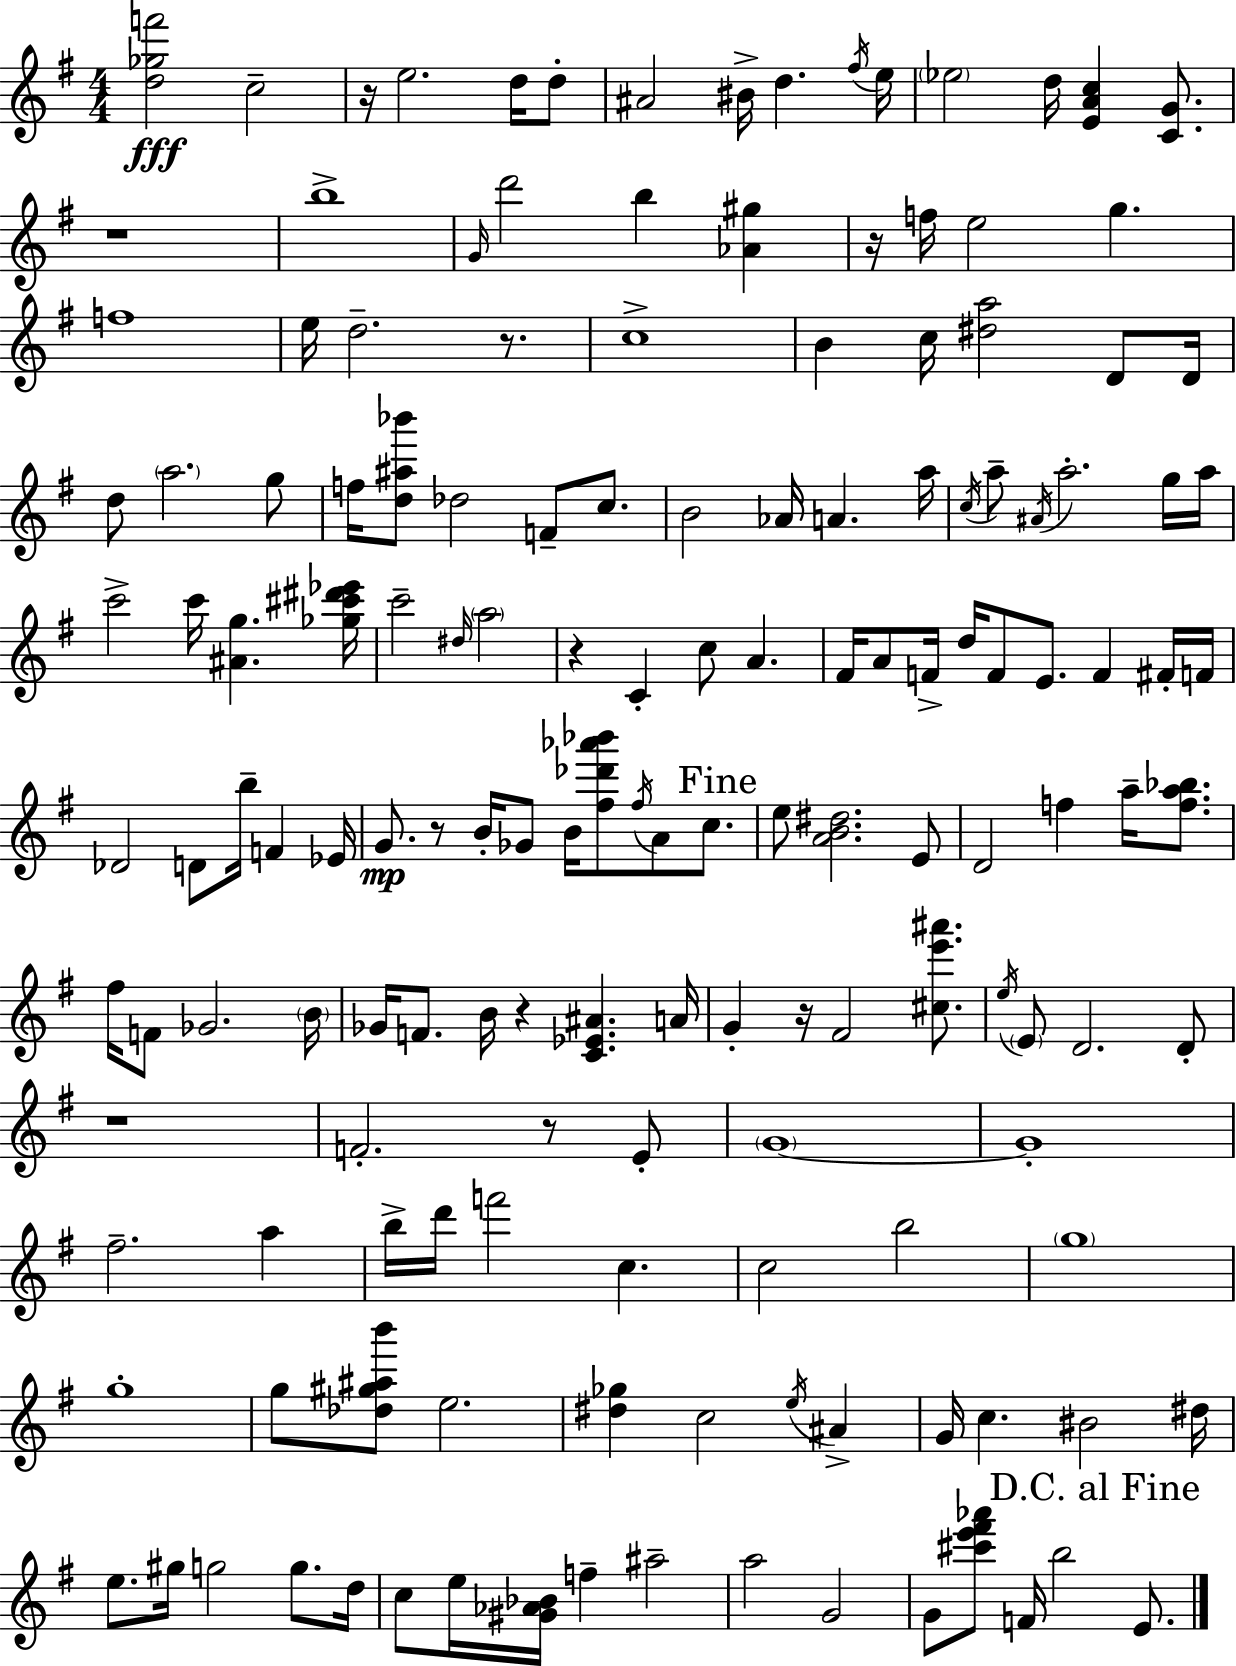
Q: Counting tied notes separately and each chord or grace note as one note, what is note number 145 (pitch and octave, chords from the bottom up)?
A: B5